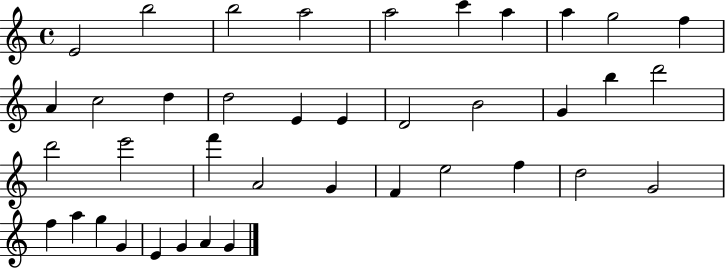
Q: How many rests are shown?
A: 0